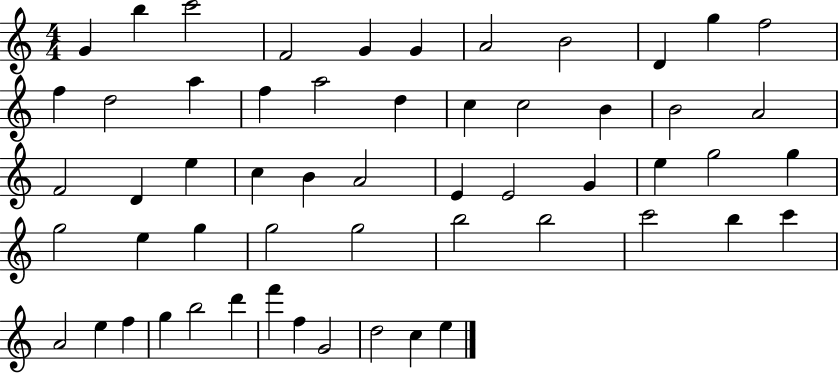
{
  \clef treble
  \numericTimeSignature
  \time 4/4
  \key c \major
  g'4 b''4 c'''2 | f'2 g'4 g'4 | a'2 b'2 | d'4 g''4 f''2 | \break f''4 d''2 a''4 | f''4 a''2 d''4 | c''4 c''2 b'4 | b'2 a'2 | \break f'2 d'4 e''4 | c''4 b'4 a'2 | e'4 e'2 g'4 | e''4 g''2 g''4 | \break g''2 e''4 g''4 | g''2 g''2 | b''2 b''2 | c'''2 b''4 c'''4 | \break a'2 e''4 f''4 | g''4 b''2 d'''4 | f'''4 f''4 g'2 | d''2 c''4 e''4 | \break \bar "|."
}